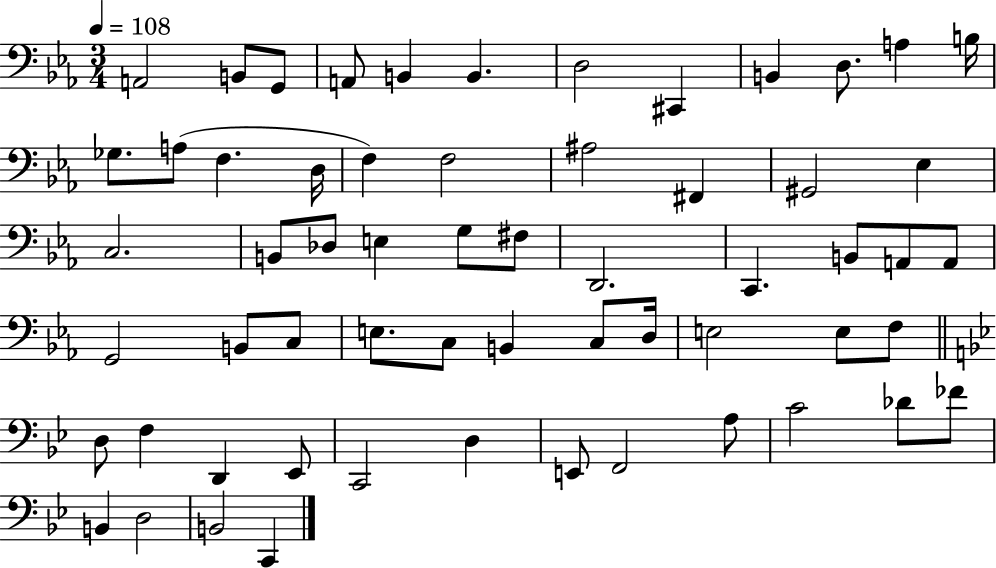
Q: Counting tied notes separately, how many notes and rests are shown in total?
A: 60